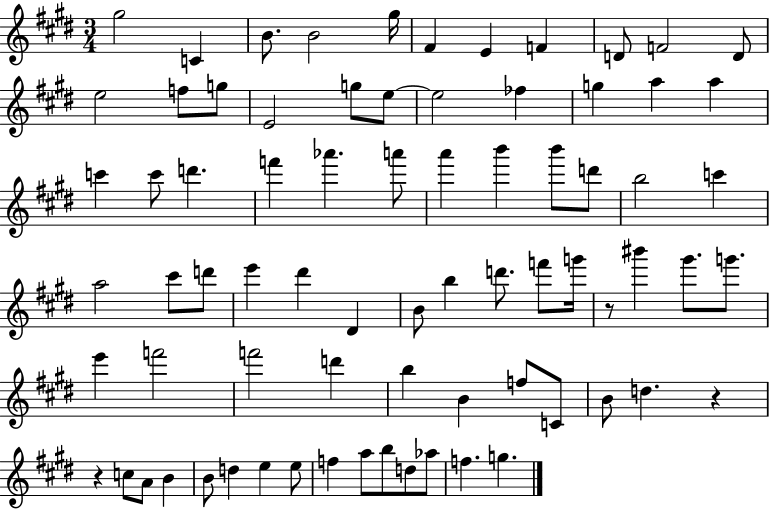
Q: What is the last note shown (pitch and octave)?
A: G5